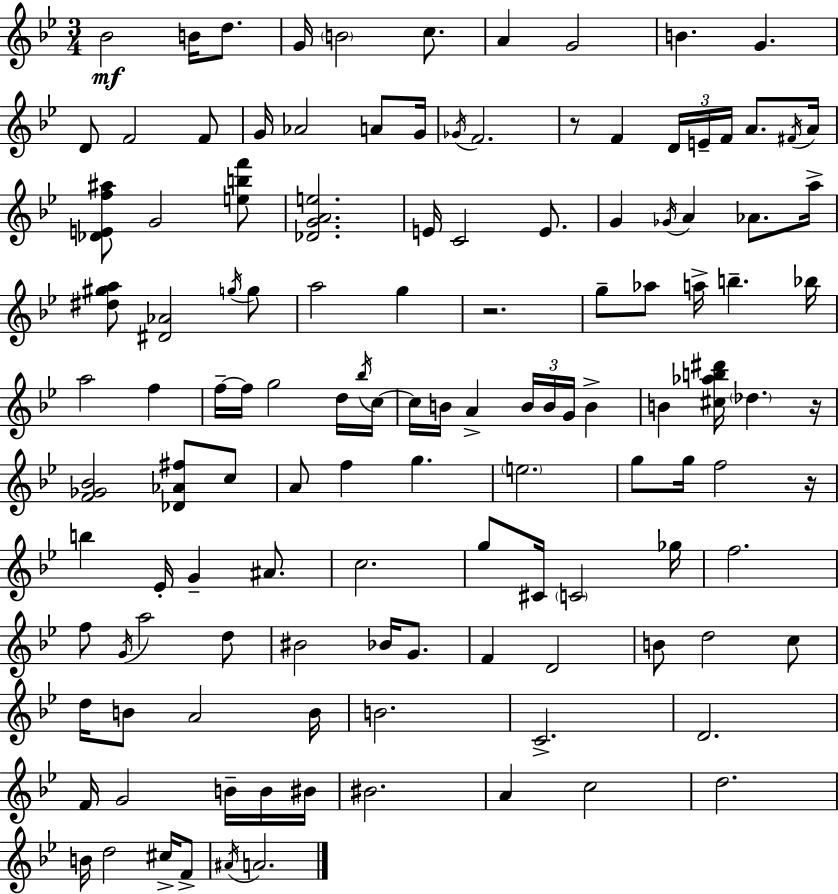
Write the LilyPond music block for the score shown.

{
  \clef treble
  \numericTimeSignature
  \time 3/4
  \key bes \major
  bes'2\mf b'16 d''8. | g'16 \parenthesize b'2 c''8. | a'4 g'2 | b'4. g'4. | \break d'8 f'2 f'8 | g'16 aes'2 a'8 g'16 | \acciaccatura { ges'16 } f'2. | r8 f'4 \tuplet 3/2 { d'16 e'16-- f'16 } a'8. \acciaccatura { fis'16 } a'16 | \break <des' e' f'' ais''>8 g'2 <e'' b'' f'''>8 | <des' g' a' e''>2. | e'16 c'2 e'8. | g'4 \acciaccatura { ges'16 } a'4 aes'8. a''16-> | \break <dis'' gis'' a''>8 <dis' aes'>2 \acciaccatura { g''16 } g''8 | a''2 g''4 | r2. | g''8-- aes''8 a''16-> b''4.-- bes''16 | \break a''2 f''4 | f''16--~ f''16 g''2 d''16 \acciaccatura { bes''16 } c''16~ | c''16 b'16 a'4-> \tuplet 3/2 { b'16 b'16 g'16 } b'4-> | b'4 <cis'' aes'' b'' dis'''>16 \parenthesize des''4. r16 | \break <f' ges' bes'>2 <des' aes' fis''>8 c''8 | a'8 f''4 g''4. | \parenthesize e''2. | g''8 g''16 f''2 r16 | \break b''4 ees'16-. g'4-- ais'8. | c''2. | g''8 cis'16 \parenthesize c'2 ges''16 | f''2. | \break f''8 \acciaccatura { g'16 } a''2 d''8 | bis'2 bes'16 g'8. | f'4 d'2 | b'8 d''2 c''8 | \break d''16 b'8 a'2 b'16 | b'2. | c'2.-> | d'2. | \break f'16 g'2 b'16-- b'16 bis'16 | bis'2. | a'4 c''2 | d''2. | \break b'16 d''2 cis''16-> f'8-> | \acciaccatura { ais'16 } a'2. | \bar "|."
}